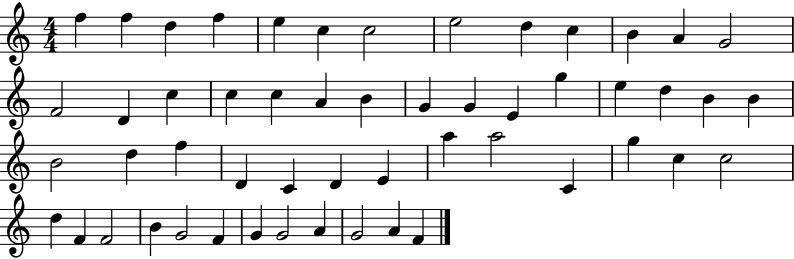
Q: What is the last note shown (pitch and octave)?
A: F4